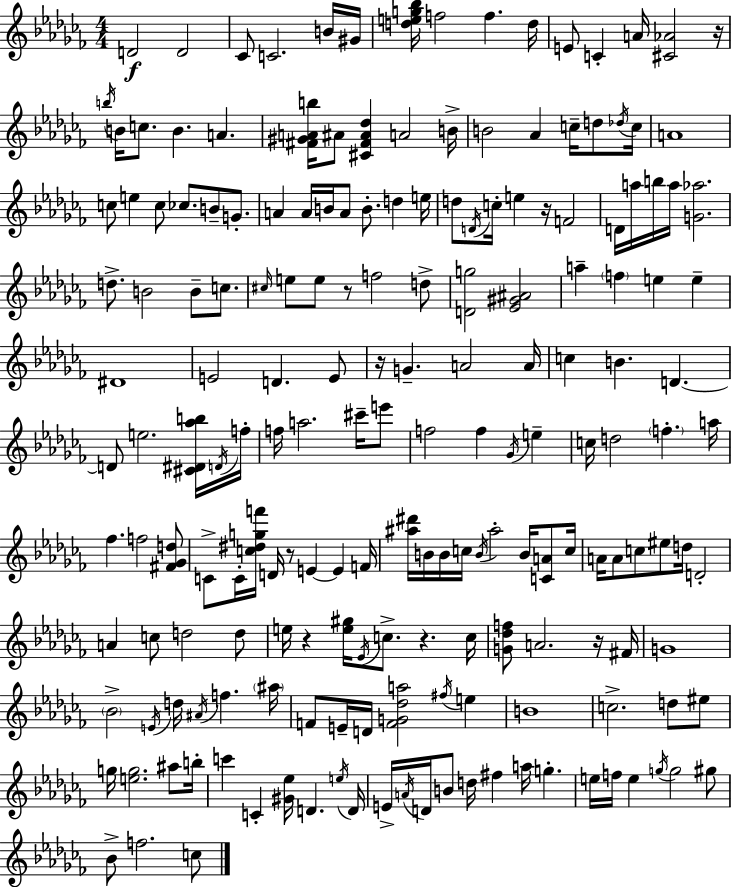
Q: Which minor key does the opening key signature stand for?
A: Ab minor